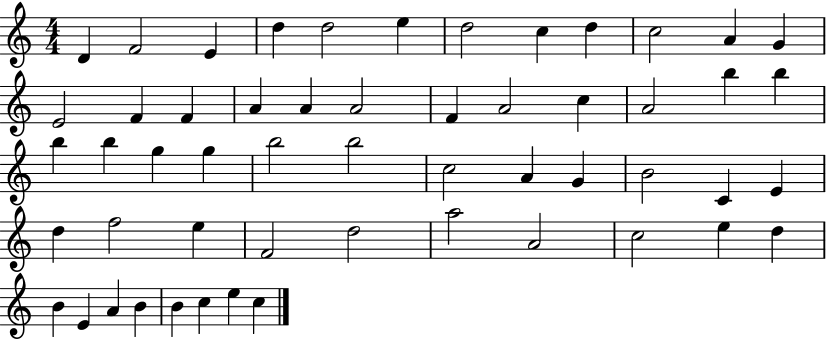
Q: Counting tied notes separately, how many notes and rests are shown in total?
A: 54